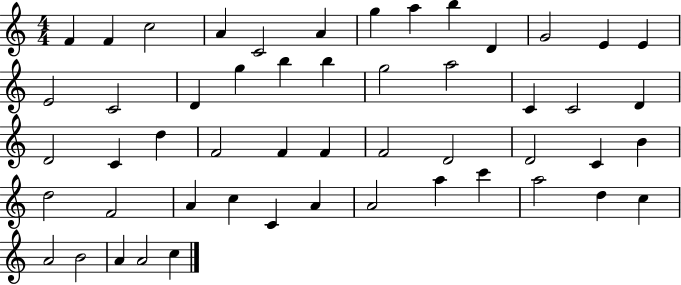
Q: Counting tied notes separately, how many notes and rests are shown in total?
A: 52